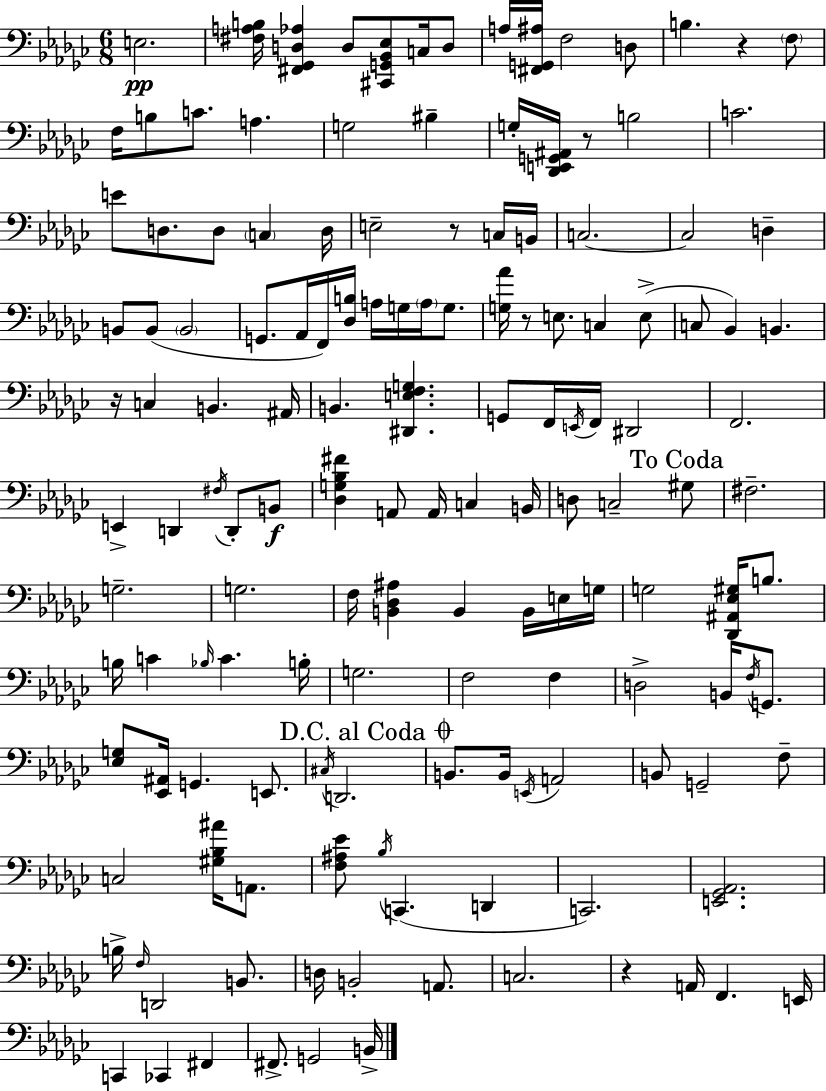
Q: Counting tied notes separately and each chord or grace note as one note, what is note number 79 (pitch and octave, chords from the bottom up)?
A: G3